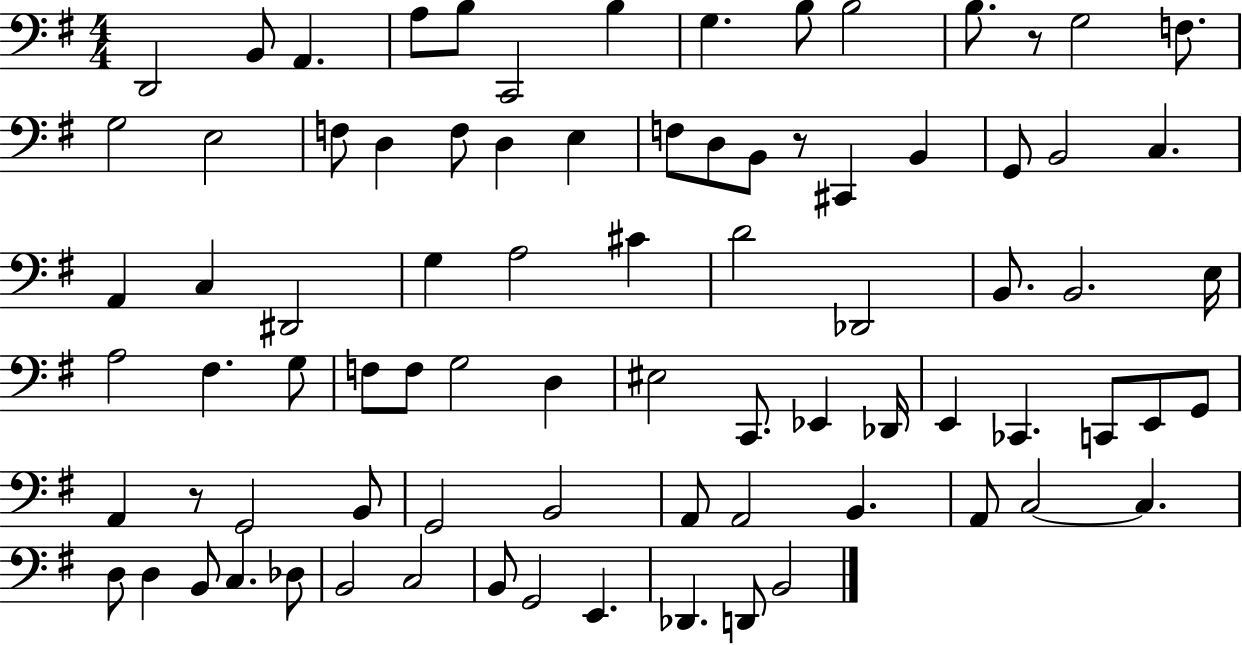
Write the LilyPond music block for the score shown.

{
  \clef bass
  \numericTimeSignature
  \time 4/4
  \key g \major
  d,2 b,8 a,4. | a8 b8 c,2 b4 | g4. b8 b2 | b8. r8 g2 f8. | \break g2 e2 | f8 d4 f8 d4 e4 | f8 d8 b,8 r8 cis,4 b,4 | g,8 b,2 c4. | \break a,4 c4 dis,2 | g4 a2 cis'4 | d'2 des,2 | b,8. b,2. e16 | \break a2 fis4. g8 | f8 f8 g2 d4 | eis2 c,8. ees,4 des,16 | e,4 ces,4. c,8 e,8 g,8 | \break a,4 r8 g,2 b,8 | g,2 b,2 | a,8 a,2 b,4. | a,8 c2~ c4. | \break d8 d4 b,8 c4. des8 | b,2 c2 | b,8 g,2 e,4. | des,4. d,8 b,2 | \break \bar "|."
}